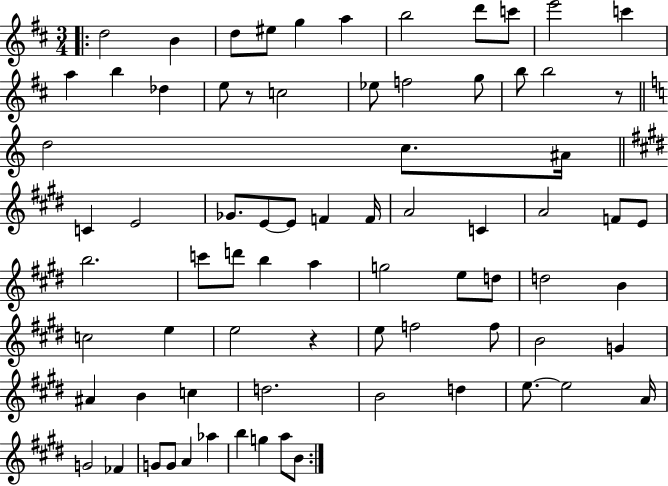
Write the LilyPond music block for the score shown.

{
  \clef treble
  \numericTimeSignature
  \time 3/4
  \key d \major
  \repeat volta 2 { \bar ".|:" d''2 b'4 | d''8 eis''8 g''4 a''4 | b''2 d'''8 c'''8 | e'''2 c'''4 | \break a''4 b''4 des''4 | e''8 r8 c''2 | ees''8 f''2 g''8 | b''8 b''2 r8 | \break \bar "||" \break \key a \minor d''2 c''8. ais'16 | \bar "||" \break \key e \major c'4 e'2 | ges'8. e'8~ e'8 f'4 f'16 | a'2 c'4 | a'2 f'8 e'8 | \break b''2. | c'''8 d'''8 b''4 a''4 | g''2 e''8 d''8 | d''2 b'4 | \break c''2 e''4 | e''2 r4 | e''8 f''2 f''8 | b'2 g'4 | \break ais'4 b'4 c''4 | d''2. | b'2 d''4 | e''8.~ e''2 a'16 | \break g'2 fes'4 | g'8 g'8 a'4 aes''4 | b''4 g''4 a''8 b'8 | }
}